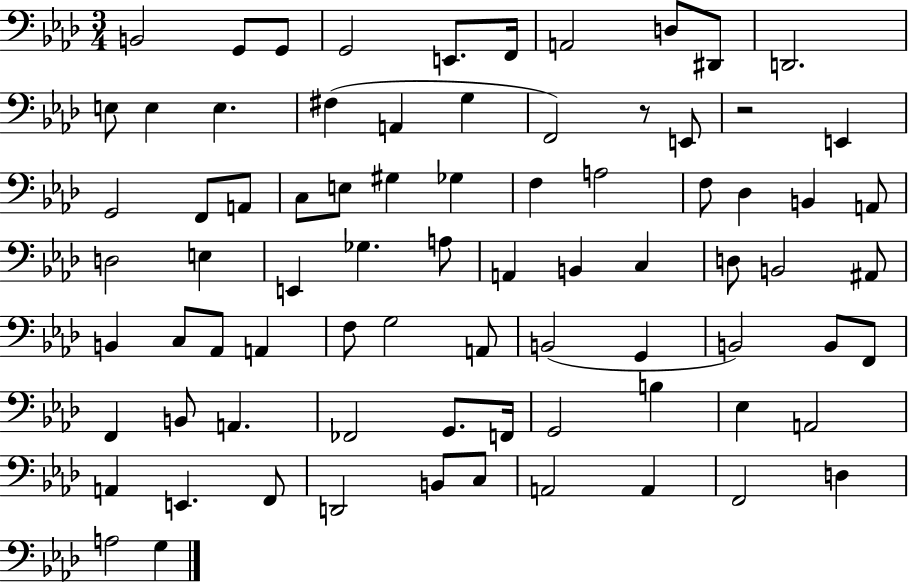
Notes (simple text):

B2/h G2/e G2/e G2/h E2/e. F2/s A2/h D3/e D#2/e D2/h. E3/e E3/q E3/q. F#3/q A2/q G3/q F2/h R/e E2/e R/h E2/q G2/h F2/e A2/e C3/e E3/e G#3/q Gb3/q F3/q A3/h F3/e Db3/q B2/q A2/e D3/h E3/q E2/q Gb3/q. A3/e A2/q B2/q C3/q D3/e B2/h A#2/e B2/q C3/e Ab2/e A2/q F3/e G3/h A2/e B2/h G2/q B2/h B2/e F2/e F2/q B2/e A2/q. Fb2/h G2/e. F2/s G2/h B3/q Eb3/q A2/h A2/q E2/q. F2/e D2/h B2/e C3/e A2/h A2/q F2/h D3/q A3/h G3/q